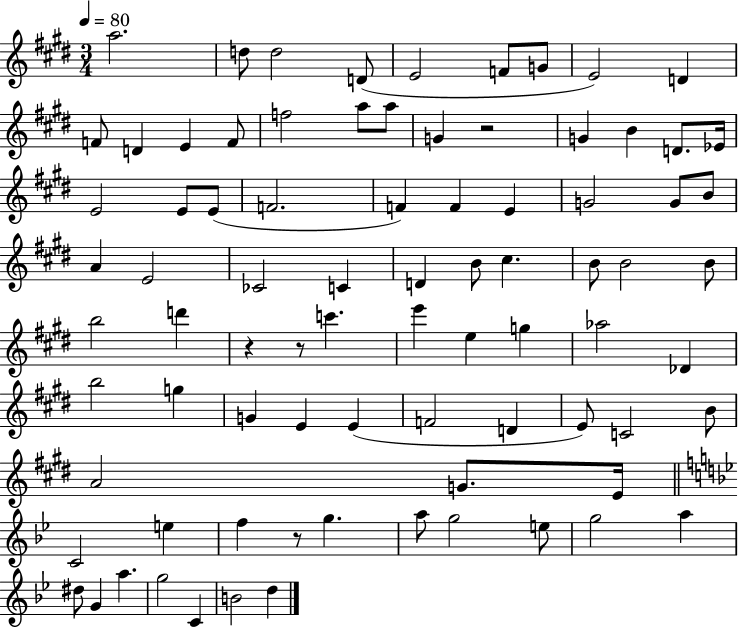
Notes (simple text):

A5/h. D5/e D5/h D4/e E4/h F4/e G4/e E4/h D4/q F4/e D4/q E4/q F4/e F5/h A5/e A5/e G4/q R/h G4/q B4/q D4/e. Eb4/s E4/h E4/e E4/e F4/h. F4/q F4/q E4/q G4/h G4/e B4/e A4/q E4/h Cb4/h C4/q D4/q B4/e C#5/q. B4/e B4/h B4/e B5/h D6/q R/q R/e C6/q. E6/q E5/q G5/q Ab5/h Db4/q B5/h G5/q G4/q E4/q E4/q F4/h D4/q E4/e C4/h B4/e A4/h G4/e. E4/s C4/h E5/q F5/q R/e G5/q. A5/e G5/h E5/e G5/h A5/q D#5/e G4/q A5/q. G5/h C4/q B4/h D5/q